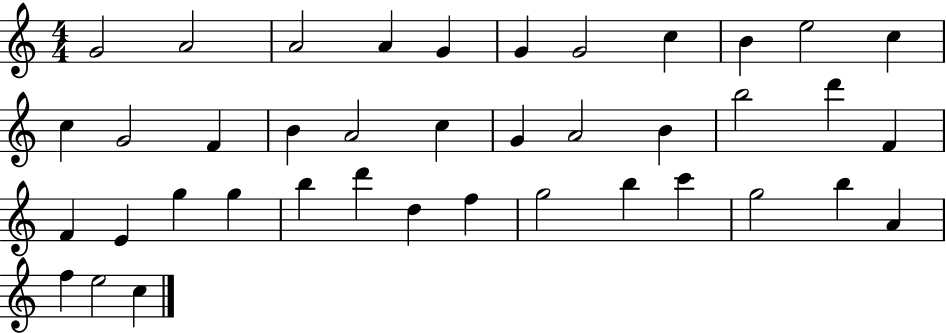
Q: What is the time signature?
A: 4/4